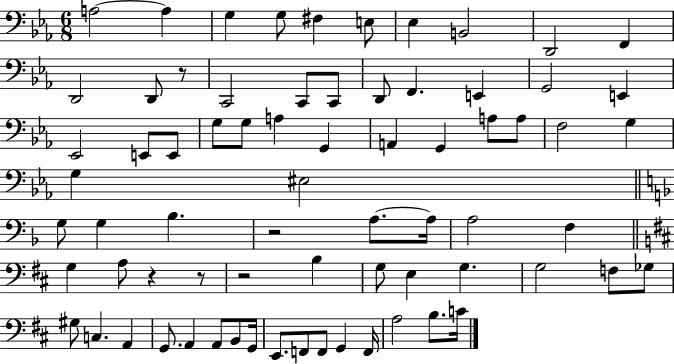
{
  \clef bass
  \numericTimeSignature
  \time 6/8
  \key ees \major
  a2~ a4 | g4 g8 fis4 e8 | ees4 b,2 | d,2 f,4 | \break d,2 d,8 r8 | c,2 c,8 c,8 | d,8 f,4. e,4 | g,2 e,4 | \break ees,2 e,8 e,8 | g8 g8 a4 g,4 | a,4 g,4 a8 a8 | f2 g4 | \break g4 eis2 | \bar "||" \break \key d \minor g8 g4 bes4. | r2 a8.~ a16 | a2 f4 | \bar "||" \break \key b \minor g4 a8 r4 r8 | r2 b4 | g8 e4 g4. | g2 f8 ges8 | \break gis8 c4. a,4 | g,8. a,4 a,8 b,8 g,16 | e,8. f,8 f,8 g,4 f,16 | a2 b8. c'16 | \break \bar "|."
}